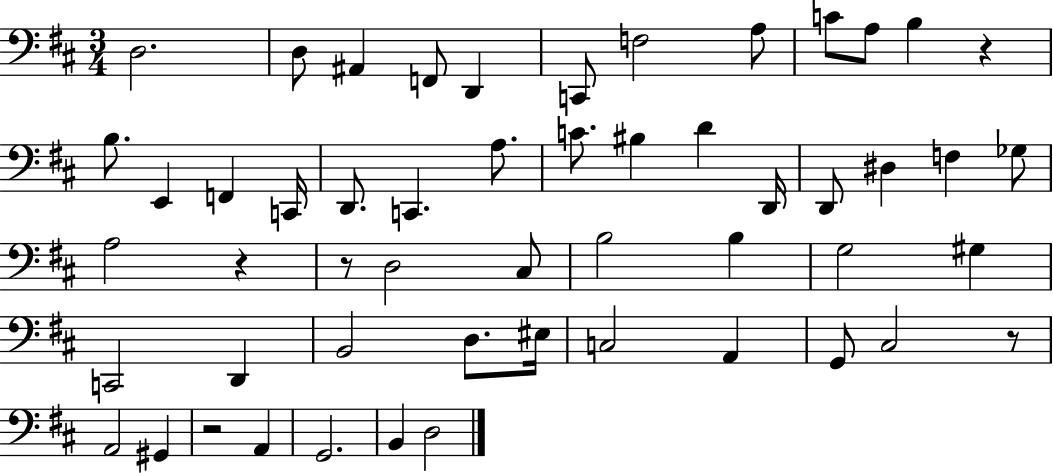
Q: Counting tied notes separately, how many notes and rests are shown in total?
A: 53